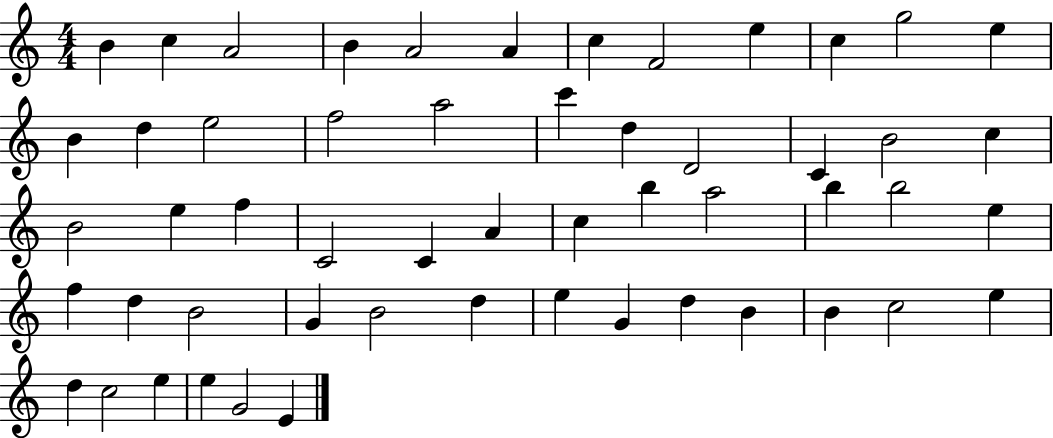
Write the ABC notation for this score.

X:1
T:
M:4/4
L:1/8
K:C
B2 c2 A4 | B2 A4 A2 | c2 F4 e2 | c2 g4 e2 |
B2 d2 e4 | f4 a4 | c'2 d2 D4 | C2 B4 c2 |
B4 e2 f2 | C4 C2 A2 | c2 b2 a4 | b2 b4 e2 |
f2 d2 B4 | G2 B4 d2 | e2 G2 d2 B2 | B2 c4 e2 |
d2 c4 e2 | e2 G4 E2 |]